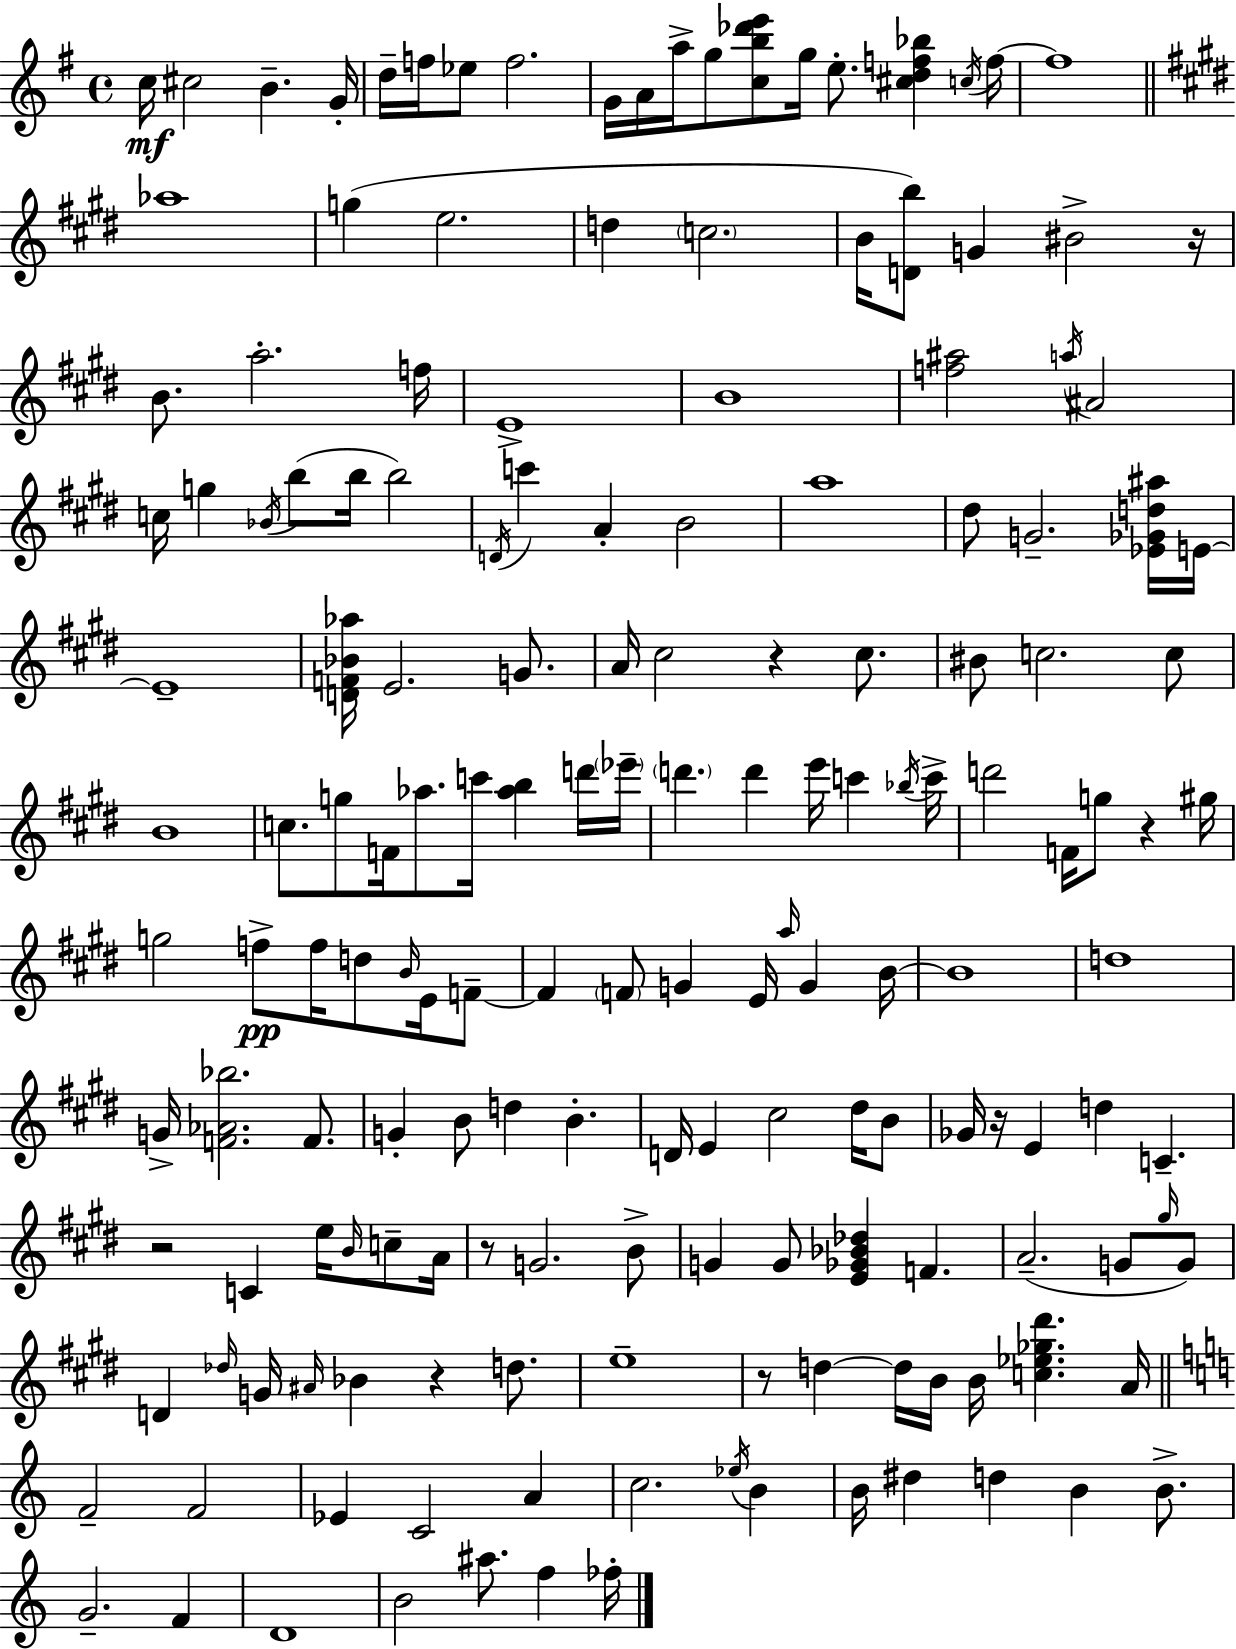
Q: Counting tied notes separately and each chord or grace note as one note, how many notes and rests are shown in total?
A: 168